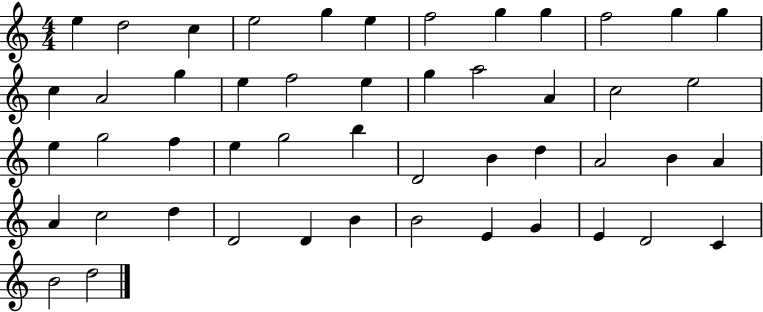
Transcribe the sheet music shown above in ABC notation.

X:1
T:
M:4/4
L:1/8
K:C
e2 d4 c2 | e4 g2 e2 | f4 g2 g2 | f4 g2 g2 |
c2 A4 g2 | e2 f4 e2 | g2 a4 A2 | c4 e4 |
e2 g4 f2 | e2 g4 b2 | D4 B2 d2 | A4 B2 A2 |
A2 c4 d2 | D4 D2 B2 | B4 E2 G2 | E2 D4 C2 |
B4 d4 |]